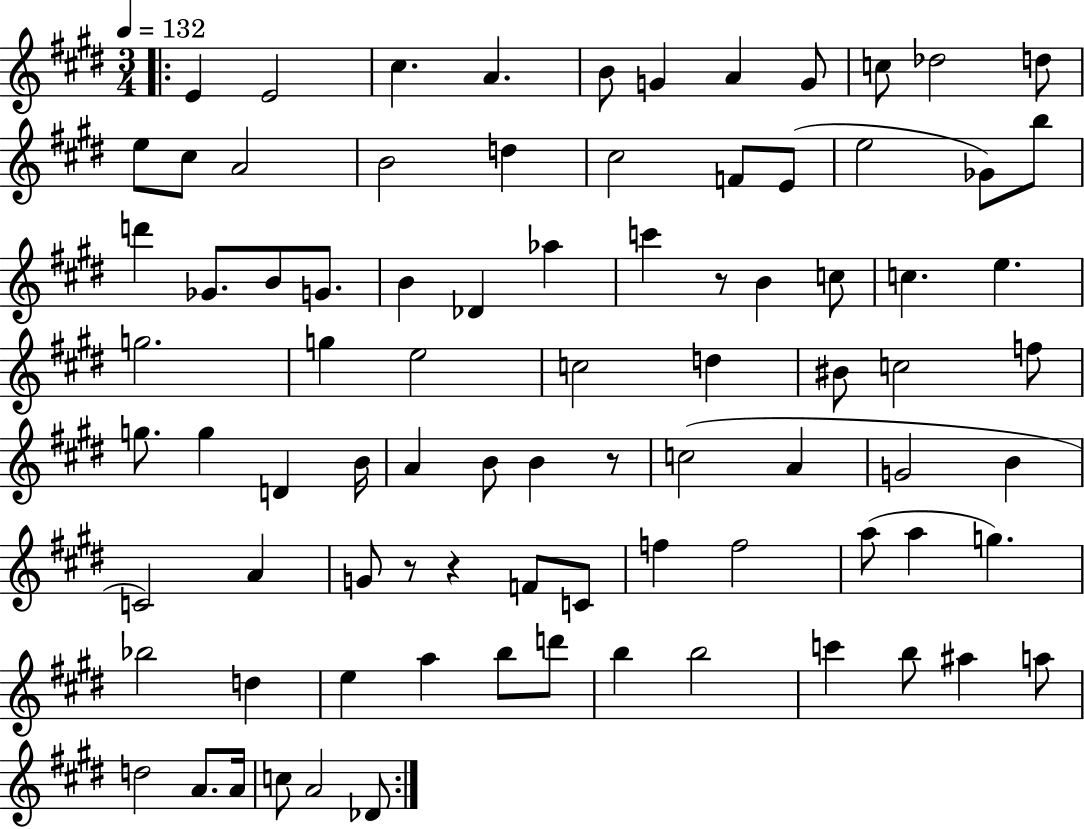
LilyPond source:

{
  \clef treble
  \numericTimeSignature
  \time 3/4
  \key e \major
  \tempo 4 = 132
  \repeat volta 2 { \bar ".|:" e'4 e'2 | cis''4. a'4. | b'8 g'4 a'4 g'8 | c''8 des''2 d''8 | \break e''8 cis''8 a'2 | b'2 d''4 | cis''2 f'8 e'8( | e''2 ges'8) b''8 | \break d'''4 ges'8. b'8 g'8. | b'4 des'4 aes''4 | c'''4 r8 b'4 c''8 | c''4. e''4. | \break g''2. | g''4 e''2 | c''2 d''4 | bis'8 c''2 f''8 | \break g''8. g''4 d'4 b'16 | a'4 b'8 b'4 r8 | c''2( a'4 | g'2 b'4 | \break c'2) a'4 | g'8 r8 r4 f'8 c'8 | f''4 f''2 | a''8( a''4 g''4.) | \break bes''2 d''4 | e''4 a''4 b''8 d'''8 | b''4 b''2 | c'''4 b''8 ais''4 a''8 | \break d''2 a'8. a'16 | c''8 a'2 des'8 | }
}